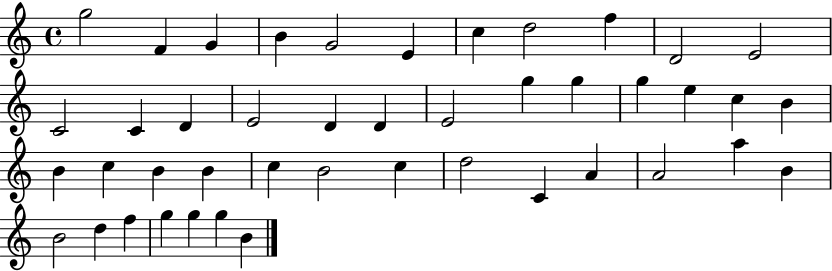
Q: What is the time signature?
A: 4/4